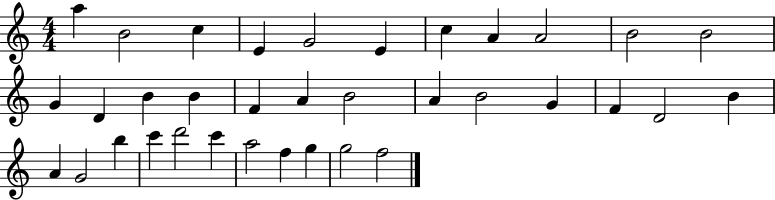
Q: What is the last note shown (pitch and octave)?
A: F5